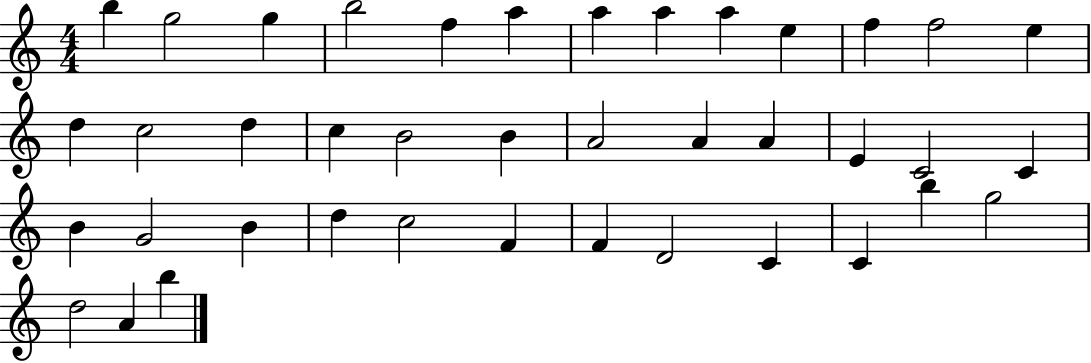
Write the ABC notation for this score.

X:1
T:
M:4/4
L:1/8
K:C
b2 g4 g2 | b4 f2 a2 | a2 a2 a2 e2 | f2 f4 e2 |
d2 c4 d2 | c2 B4 B2 | A4 A2 A2 | E2 C4 C2 |
B2 G4 B2 | d2 c4 F2 | F2 D4 C2 | C2 b2 g4 |
d4 A2 b2 |]